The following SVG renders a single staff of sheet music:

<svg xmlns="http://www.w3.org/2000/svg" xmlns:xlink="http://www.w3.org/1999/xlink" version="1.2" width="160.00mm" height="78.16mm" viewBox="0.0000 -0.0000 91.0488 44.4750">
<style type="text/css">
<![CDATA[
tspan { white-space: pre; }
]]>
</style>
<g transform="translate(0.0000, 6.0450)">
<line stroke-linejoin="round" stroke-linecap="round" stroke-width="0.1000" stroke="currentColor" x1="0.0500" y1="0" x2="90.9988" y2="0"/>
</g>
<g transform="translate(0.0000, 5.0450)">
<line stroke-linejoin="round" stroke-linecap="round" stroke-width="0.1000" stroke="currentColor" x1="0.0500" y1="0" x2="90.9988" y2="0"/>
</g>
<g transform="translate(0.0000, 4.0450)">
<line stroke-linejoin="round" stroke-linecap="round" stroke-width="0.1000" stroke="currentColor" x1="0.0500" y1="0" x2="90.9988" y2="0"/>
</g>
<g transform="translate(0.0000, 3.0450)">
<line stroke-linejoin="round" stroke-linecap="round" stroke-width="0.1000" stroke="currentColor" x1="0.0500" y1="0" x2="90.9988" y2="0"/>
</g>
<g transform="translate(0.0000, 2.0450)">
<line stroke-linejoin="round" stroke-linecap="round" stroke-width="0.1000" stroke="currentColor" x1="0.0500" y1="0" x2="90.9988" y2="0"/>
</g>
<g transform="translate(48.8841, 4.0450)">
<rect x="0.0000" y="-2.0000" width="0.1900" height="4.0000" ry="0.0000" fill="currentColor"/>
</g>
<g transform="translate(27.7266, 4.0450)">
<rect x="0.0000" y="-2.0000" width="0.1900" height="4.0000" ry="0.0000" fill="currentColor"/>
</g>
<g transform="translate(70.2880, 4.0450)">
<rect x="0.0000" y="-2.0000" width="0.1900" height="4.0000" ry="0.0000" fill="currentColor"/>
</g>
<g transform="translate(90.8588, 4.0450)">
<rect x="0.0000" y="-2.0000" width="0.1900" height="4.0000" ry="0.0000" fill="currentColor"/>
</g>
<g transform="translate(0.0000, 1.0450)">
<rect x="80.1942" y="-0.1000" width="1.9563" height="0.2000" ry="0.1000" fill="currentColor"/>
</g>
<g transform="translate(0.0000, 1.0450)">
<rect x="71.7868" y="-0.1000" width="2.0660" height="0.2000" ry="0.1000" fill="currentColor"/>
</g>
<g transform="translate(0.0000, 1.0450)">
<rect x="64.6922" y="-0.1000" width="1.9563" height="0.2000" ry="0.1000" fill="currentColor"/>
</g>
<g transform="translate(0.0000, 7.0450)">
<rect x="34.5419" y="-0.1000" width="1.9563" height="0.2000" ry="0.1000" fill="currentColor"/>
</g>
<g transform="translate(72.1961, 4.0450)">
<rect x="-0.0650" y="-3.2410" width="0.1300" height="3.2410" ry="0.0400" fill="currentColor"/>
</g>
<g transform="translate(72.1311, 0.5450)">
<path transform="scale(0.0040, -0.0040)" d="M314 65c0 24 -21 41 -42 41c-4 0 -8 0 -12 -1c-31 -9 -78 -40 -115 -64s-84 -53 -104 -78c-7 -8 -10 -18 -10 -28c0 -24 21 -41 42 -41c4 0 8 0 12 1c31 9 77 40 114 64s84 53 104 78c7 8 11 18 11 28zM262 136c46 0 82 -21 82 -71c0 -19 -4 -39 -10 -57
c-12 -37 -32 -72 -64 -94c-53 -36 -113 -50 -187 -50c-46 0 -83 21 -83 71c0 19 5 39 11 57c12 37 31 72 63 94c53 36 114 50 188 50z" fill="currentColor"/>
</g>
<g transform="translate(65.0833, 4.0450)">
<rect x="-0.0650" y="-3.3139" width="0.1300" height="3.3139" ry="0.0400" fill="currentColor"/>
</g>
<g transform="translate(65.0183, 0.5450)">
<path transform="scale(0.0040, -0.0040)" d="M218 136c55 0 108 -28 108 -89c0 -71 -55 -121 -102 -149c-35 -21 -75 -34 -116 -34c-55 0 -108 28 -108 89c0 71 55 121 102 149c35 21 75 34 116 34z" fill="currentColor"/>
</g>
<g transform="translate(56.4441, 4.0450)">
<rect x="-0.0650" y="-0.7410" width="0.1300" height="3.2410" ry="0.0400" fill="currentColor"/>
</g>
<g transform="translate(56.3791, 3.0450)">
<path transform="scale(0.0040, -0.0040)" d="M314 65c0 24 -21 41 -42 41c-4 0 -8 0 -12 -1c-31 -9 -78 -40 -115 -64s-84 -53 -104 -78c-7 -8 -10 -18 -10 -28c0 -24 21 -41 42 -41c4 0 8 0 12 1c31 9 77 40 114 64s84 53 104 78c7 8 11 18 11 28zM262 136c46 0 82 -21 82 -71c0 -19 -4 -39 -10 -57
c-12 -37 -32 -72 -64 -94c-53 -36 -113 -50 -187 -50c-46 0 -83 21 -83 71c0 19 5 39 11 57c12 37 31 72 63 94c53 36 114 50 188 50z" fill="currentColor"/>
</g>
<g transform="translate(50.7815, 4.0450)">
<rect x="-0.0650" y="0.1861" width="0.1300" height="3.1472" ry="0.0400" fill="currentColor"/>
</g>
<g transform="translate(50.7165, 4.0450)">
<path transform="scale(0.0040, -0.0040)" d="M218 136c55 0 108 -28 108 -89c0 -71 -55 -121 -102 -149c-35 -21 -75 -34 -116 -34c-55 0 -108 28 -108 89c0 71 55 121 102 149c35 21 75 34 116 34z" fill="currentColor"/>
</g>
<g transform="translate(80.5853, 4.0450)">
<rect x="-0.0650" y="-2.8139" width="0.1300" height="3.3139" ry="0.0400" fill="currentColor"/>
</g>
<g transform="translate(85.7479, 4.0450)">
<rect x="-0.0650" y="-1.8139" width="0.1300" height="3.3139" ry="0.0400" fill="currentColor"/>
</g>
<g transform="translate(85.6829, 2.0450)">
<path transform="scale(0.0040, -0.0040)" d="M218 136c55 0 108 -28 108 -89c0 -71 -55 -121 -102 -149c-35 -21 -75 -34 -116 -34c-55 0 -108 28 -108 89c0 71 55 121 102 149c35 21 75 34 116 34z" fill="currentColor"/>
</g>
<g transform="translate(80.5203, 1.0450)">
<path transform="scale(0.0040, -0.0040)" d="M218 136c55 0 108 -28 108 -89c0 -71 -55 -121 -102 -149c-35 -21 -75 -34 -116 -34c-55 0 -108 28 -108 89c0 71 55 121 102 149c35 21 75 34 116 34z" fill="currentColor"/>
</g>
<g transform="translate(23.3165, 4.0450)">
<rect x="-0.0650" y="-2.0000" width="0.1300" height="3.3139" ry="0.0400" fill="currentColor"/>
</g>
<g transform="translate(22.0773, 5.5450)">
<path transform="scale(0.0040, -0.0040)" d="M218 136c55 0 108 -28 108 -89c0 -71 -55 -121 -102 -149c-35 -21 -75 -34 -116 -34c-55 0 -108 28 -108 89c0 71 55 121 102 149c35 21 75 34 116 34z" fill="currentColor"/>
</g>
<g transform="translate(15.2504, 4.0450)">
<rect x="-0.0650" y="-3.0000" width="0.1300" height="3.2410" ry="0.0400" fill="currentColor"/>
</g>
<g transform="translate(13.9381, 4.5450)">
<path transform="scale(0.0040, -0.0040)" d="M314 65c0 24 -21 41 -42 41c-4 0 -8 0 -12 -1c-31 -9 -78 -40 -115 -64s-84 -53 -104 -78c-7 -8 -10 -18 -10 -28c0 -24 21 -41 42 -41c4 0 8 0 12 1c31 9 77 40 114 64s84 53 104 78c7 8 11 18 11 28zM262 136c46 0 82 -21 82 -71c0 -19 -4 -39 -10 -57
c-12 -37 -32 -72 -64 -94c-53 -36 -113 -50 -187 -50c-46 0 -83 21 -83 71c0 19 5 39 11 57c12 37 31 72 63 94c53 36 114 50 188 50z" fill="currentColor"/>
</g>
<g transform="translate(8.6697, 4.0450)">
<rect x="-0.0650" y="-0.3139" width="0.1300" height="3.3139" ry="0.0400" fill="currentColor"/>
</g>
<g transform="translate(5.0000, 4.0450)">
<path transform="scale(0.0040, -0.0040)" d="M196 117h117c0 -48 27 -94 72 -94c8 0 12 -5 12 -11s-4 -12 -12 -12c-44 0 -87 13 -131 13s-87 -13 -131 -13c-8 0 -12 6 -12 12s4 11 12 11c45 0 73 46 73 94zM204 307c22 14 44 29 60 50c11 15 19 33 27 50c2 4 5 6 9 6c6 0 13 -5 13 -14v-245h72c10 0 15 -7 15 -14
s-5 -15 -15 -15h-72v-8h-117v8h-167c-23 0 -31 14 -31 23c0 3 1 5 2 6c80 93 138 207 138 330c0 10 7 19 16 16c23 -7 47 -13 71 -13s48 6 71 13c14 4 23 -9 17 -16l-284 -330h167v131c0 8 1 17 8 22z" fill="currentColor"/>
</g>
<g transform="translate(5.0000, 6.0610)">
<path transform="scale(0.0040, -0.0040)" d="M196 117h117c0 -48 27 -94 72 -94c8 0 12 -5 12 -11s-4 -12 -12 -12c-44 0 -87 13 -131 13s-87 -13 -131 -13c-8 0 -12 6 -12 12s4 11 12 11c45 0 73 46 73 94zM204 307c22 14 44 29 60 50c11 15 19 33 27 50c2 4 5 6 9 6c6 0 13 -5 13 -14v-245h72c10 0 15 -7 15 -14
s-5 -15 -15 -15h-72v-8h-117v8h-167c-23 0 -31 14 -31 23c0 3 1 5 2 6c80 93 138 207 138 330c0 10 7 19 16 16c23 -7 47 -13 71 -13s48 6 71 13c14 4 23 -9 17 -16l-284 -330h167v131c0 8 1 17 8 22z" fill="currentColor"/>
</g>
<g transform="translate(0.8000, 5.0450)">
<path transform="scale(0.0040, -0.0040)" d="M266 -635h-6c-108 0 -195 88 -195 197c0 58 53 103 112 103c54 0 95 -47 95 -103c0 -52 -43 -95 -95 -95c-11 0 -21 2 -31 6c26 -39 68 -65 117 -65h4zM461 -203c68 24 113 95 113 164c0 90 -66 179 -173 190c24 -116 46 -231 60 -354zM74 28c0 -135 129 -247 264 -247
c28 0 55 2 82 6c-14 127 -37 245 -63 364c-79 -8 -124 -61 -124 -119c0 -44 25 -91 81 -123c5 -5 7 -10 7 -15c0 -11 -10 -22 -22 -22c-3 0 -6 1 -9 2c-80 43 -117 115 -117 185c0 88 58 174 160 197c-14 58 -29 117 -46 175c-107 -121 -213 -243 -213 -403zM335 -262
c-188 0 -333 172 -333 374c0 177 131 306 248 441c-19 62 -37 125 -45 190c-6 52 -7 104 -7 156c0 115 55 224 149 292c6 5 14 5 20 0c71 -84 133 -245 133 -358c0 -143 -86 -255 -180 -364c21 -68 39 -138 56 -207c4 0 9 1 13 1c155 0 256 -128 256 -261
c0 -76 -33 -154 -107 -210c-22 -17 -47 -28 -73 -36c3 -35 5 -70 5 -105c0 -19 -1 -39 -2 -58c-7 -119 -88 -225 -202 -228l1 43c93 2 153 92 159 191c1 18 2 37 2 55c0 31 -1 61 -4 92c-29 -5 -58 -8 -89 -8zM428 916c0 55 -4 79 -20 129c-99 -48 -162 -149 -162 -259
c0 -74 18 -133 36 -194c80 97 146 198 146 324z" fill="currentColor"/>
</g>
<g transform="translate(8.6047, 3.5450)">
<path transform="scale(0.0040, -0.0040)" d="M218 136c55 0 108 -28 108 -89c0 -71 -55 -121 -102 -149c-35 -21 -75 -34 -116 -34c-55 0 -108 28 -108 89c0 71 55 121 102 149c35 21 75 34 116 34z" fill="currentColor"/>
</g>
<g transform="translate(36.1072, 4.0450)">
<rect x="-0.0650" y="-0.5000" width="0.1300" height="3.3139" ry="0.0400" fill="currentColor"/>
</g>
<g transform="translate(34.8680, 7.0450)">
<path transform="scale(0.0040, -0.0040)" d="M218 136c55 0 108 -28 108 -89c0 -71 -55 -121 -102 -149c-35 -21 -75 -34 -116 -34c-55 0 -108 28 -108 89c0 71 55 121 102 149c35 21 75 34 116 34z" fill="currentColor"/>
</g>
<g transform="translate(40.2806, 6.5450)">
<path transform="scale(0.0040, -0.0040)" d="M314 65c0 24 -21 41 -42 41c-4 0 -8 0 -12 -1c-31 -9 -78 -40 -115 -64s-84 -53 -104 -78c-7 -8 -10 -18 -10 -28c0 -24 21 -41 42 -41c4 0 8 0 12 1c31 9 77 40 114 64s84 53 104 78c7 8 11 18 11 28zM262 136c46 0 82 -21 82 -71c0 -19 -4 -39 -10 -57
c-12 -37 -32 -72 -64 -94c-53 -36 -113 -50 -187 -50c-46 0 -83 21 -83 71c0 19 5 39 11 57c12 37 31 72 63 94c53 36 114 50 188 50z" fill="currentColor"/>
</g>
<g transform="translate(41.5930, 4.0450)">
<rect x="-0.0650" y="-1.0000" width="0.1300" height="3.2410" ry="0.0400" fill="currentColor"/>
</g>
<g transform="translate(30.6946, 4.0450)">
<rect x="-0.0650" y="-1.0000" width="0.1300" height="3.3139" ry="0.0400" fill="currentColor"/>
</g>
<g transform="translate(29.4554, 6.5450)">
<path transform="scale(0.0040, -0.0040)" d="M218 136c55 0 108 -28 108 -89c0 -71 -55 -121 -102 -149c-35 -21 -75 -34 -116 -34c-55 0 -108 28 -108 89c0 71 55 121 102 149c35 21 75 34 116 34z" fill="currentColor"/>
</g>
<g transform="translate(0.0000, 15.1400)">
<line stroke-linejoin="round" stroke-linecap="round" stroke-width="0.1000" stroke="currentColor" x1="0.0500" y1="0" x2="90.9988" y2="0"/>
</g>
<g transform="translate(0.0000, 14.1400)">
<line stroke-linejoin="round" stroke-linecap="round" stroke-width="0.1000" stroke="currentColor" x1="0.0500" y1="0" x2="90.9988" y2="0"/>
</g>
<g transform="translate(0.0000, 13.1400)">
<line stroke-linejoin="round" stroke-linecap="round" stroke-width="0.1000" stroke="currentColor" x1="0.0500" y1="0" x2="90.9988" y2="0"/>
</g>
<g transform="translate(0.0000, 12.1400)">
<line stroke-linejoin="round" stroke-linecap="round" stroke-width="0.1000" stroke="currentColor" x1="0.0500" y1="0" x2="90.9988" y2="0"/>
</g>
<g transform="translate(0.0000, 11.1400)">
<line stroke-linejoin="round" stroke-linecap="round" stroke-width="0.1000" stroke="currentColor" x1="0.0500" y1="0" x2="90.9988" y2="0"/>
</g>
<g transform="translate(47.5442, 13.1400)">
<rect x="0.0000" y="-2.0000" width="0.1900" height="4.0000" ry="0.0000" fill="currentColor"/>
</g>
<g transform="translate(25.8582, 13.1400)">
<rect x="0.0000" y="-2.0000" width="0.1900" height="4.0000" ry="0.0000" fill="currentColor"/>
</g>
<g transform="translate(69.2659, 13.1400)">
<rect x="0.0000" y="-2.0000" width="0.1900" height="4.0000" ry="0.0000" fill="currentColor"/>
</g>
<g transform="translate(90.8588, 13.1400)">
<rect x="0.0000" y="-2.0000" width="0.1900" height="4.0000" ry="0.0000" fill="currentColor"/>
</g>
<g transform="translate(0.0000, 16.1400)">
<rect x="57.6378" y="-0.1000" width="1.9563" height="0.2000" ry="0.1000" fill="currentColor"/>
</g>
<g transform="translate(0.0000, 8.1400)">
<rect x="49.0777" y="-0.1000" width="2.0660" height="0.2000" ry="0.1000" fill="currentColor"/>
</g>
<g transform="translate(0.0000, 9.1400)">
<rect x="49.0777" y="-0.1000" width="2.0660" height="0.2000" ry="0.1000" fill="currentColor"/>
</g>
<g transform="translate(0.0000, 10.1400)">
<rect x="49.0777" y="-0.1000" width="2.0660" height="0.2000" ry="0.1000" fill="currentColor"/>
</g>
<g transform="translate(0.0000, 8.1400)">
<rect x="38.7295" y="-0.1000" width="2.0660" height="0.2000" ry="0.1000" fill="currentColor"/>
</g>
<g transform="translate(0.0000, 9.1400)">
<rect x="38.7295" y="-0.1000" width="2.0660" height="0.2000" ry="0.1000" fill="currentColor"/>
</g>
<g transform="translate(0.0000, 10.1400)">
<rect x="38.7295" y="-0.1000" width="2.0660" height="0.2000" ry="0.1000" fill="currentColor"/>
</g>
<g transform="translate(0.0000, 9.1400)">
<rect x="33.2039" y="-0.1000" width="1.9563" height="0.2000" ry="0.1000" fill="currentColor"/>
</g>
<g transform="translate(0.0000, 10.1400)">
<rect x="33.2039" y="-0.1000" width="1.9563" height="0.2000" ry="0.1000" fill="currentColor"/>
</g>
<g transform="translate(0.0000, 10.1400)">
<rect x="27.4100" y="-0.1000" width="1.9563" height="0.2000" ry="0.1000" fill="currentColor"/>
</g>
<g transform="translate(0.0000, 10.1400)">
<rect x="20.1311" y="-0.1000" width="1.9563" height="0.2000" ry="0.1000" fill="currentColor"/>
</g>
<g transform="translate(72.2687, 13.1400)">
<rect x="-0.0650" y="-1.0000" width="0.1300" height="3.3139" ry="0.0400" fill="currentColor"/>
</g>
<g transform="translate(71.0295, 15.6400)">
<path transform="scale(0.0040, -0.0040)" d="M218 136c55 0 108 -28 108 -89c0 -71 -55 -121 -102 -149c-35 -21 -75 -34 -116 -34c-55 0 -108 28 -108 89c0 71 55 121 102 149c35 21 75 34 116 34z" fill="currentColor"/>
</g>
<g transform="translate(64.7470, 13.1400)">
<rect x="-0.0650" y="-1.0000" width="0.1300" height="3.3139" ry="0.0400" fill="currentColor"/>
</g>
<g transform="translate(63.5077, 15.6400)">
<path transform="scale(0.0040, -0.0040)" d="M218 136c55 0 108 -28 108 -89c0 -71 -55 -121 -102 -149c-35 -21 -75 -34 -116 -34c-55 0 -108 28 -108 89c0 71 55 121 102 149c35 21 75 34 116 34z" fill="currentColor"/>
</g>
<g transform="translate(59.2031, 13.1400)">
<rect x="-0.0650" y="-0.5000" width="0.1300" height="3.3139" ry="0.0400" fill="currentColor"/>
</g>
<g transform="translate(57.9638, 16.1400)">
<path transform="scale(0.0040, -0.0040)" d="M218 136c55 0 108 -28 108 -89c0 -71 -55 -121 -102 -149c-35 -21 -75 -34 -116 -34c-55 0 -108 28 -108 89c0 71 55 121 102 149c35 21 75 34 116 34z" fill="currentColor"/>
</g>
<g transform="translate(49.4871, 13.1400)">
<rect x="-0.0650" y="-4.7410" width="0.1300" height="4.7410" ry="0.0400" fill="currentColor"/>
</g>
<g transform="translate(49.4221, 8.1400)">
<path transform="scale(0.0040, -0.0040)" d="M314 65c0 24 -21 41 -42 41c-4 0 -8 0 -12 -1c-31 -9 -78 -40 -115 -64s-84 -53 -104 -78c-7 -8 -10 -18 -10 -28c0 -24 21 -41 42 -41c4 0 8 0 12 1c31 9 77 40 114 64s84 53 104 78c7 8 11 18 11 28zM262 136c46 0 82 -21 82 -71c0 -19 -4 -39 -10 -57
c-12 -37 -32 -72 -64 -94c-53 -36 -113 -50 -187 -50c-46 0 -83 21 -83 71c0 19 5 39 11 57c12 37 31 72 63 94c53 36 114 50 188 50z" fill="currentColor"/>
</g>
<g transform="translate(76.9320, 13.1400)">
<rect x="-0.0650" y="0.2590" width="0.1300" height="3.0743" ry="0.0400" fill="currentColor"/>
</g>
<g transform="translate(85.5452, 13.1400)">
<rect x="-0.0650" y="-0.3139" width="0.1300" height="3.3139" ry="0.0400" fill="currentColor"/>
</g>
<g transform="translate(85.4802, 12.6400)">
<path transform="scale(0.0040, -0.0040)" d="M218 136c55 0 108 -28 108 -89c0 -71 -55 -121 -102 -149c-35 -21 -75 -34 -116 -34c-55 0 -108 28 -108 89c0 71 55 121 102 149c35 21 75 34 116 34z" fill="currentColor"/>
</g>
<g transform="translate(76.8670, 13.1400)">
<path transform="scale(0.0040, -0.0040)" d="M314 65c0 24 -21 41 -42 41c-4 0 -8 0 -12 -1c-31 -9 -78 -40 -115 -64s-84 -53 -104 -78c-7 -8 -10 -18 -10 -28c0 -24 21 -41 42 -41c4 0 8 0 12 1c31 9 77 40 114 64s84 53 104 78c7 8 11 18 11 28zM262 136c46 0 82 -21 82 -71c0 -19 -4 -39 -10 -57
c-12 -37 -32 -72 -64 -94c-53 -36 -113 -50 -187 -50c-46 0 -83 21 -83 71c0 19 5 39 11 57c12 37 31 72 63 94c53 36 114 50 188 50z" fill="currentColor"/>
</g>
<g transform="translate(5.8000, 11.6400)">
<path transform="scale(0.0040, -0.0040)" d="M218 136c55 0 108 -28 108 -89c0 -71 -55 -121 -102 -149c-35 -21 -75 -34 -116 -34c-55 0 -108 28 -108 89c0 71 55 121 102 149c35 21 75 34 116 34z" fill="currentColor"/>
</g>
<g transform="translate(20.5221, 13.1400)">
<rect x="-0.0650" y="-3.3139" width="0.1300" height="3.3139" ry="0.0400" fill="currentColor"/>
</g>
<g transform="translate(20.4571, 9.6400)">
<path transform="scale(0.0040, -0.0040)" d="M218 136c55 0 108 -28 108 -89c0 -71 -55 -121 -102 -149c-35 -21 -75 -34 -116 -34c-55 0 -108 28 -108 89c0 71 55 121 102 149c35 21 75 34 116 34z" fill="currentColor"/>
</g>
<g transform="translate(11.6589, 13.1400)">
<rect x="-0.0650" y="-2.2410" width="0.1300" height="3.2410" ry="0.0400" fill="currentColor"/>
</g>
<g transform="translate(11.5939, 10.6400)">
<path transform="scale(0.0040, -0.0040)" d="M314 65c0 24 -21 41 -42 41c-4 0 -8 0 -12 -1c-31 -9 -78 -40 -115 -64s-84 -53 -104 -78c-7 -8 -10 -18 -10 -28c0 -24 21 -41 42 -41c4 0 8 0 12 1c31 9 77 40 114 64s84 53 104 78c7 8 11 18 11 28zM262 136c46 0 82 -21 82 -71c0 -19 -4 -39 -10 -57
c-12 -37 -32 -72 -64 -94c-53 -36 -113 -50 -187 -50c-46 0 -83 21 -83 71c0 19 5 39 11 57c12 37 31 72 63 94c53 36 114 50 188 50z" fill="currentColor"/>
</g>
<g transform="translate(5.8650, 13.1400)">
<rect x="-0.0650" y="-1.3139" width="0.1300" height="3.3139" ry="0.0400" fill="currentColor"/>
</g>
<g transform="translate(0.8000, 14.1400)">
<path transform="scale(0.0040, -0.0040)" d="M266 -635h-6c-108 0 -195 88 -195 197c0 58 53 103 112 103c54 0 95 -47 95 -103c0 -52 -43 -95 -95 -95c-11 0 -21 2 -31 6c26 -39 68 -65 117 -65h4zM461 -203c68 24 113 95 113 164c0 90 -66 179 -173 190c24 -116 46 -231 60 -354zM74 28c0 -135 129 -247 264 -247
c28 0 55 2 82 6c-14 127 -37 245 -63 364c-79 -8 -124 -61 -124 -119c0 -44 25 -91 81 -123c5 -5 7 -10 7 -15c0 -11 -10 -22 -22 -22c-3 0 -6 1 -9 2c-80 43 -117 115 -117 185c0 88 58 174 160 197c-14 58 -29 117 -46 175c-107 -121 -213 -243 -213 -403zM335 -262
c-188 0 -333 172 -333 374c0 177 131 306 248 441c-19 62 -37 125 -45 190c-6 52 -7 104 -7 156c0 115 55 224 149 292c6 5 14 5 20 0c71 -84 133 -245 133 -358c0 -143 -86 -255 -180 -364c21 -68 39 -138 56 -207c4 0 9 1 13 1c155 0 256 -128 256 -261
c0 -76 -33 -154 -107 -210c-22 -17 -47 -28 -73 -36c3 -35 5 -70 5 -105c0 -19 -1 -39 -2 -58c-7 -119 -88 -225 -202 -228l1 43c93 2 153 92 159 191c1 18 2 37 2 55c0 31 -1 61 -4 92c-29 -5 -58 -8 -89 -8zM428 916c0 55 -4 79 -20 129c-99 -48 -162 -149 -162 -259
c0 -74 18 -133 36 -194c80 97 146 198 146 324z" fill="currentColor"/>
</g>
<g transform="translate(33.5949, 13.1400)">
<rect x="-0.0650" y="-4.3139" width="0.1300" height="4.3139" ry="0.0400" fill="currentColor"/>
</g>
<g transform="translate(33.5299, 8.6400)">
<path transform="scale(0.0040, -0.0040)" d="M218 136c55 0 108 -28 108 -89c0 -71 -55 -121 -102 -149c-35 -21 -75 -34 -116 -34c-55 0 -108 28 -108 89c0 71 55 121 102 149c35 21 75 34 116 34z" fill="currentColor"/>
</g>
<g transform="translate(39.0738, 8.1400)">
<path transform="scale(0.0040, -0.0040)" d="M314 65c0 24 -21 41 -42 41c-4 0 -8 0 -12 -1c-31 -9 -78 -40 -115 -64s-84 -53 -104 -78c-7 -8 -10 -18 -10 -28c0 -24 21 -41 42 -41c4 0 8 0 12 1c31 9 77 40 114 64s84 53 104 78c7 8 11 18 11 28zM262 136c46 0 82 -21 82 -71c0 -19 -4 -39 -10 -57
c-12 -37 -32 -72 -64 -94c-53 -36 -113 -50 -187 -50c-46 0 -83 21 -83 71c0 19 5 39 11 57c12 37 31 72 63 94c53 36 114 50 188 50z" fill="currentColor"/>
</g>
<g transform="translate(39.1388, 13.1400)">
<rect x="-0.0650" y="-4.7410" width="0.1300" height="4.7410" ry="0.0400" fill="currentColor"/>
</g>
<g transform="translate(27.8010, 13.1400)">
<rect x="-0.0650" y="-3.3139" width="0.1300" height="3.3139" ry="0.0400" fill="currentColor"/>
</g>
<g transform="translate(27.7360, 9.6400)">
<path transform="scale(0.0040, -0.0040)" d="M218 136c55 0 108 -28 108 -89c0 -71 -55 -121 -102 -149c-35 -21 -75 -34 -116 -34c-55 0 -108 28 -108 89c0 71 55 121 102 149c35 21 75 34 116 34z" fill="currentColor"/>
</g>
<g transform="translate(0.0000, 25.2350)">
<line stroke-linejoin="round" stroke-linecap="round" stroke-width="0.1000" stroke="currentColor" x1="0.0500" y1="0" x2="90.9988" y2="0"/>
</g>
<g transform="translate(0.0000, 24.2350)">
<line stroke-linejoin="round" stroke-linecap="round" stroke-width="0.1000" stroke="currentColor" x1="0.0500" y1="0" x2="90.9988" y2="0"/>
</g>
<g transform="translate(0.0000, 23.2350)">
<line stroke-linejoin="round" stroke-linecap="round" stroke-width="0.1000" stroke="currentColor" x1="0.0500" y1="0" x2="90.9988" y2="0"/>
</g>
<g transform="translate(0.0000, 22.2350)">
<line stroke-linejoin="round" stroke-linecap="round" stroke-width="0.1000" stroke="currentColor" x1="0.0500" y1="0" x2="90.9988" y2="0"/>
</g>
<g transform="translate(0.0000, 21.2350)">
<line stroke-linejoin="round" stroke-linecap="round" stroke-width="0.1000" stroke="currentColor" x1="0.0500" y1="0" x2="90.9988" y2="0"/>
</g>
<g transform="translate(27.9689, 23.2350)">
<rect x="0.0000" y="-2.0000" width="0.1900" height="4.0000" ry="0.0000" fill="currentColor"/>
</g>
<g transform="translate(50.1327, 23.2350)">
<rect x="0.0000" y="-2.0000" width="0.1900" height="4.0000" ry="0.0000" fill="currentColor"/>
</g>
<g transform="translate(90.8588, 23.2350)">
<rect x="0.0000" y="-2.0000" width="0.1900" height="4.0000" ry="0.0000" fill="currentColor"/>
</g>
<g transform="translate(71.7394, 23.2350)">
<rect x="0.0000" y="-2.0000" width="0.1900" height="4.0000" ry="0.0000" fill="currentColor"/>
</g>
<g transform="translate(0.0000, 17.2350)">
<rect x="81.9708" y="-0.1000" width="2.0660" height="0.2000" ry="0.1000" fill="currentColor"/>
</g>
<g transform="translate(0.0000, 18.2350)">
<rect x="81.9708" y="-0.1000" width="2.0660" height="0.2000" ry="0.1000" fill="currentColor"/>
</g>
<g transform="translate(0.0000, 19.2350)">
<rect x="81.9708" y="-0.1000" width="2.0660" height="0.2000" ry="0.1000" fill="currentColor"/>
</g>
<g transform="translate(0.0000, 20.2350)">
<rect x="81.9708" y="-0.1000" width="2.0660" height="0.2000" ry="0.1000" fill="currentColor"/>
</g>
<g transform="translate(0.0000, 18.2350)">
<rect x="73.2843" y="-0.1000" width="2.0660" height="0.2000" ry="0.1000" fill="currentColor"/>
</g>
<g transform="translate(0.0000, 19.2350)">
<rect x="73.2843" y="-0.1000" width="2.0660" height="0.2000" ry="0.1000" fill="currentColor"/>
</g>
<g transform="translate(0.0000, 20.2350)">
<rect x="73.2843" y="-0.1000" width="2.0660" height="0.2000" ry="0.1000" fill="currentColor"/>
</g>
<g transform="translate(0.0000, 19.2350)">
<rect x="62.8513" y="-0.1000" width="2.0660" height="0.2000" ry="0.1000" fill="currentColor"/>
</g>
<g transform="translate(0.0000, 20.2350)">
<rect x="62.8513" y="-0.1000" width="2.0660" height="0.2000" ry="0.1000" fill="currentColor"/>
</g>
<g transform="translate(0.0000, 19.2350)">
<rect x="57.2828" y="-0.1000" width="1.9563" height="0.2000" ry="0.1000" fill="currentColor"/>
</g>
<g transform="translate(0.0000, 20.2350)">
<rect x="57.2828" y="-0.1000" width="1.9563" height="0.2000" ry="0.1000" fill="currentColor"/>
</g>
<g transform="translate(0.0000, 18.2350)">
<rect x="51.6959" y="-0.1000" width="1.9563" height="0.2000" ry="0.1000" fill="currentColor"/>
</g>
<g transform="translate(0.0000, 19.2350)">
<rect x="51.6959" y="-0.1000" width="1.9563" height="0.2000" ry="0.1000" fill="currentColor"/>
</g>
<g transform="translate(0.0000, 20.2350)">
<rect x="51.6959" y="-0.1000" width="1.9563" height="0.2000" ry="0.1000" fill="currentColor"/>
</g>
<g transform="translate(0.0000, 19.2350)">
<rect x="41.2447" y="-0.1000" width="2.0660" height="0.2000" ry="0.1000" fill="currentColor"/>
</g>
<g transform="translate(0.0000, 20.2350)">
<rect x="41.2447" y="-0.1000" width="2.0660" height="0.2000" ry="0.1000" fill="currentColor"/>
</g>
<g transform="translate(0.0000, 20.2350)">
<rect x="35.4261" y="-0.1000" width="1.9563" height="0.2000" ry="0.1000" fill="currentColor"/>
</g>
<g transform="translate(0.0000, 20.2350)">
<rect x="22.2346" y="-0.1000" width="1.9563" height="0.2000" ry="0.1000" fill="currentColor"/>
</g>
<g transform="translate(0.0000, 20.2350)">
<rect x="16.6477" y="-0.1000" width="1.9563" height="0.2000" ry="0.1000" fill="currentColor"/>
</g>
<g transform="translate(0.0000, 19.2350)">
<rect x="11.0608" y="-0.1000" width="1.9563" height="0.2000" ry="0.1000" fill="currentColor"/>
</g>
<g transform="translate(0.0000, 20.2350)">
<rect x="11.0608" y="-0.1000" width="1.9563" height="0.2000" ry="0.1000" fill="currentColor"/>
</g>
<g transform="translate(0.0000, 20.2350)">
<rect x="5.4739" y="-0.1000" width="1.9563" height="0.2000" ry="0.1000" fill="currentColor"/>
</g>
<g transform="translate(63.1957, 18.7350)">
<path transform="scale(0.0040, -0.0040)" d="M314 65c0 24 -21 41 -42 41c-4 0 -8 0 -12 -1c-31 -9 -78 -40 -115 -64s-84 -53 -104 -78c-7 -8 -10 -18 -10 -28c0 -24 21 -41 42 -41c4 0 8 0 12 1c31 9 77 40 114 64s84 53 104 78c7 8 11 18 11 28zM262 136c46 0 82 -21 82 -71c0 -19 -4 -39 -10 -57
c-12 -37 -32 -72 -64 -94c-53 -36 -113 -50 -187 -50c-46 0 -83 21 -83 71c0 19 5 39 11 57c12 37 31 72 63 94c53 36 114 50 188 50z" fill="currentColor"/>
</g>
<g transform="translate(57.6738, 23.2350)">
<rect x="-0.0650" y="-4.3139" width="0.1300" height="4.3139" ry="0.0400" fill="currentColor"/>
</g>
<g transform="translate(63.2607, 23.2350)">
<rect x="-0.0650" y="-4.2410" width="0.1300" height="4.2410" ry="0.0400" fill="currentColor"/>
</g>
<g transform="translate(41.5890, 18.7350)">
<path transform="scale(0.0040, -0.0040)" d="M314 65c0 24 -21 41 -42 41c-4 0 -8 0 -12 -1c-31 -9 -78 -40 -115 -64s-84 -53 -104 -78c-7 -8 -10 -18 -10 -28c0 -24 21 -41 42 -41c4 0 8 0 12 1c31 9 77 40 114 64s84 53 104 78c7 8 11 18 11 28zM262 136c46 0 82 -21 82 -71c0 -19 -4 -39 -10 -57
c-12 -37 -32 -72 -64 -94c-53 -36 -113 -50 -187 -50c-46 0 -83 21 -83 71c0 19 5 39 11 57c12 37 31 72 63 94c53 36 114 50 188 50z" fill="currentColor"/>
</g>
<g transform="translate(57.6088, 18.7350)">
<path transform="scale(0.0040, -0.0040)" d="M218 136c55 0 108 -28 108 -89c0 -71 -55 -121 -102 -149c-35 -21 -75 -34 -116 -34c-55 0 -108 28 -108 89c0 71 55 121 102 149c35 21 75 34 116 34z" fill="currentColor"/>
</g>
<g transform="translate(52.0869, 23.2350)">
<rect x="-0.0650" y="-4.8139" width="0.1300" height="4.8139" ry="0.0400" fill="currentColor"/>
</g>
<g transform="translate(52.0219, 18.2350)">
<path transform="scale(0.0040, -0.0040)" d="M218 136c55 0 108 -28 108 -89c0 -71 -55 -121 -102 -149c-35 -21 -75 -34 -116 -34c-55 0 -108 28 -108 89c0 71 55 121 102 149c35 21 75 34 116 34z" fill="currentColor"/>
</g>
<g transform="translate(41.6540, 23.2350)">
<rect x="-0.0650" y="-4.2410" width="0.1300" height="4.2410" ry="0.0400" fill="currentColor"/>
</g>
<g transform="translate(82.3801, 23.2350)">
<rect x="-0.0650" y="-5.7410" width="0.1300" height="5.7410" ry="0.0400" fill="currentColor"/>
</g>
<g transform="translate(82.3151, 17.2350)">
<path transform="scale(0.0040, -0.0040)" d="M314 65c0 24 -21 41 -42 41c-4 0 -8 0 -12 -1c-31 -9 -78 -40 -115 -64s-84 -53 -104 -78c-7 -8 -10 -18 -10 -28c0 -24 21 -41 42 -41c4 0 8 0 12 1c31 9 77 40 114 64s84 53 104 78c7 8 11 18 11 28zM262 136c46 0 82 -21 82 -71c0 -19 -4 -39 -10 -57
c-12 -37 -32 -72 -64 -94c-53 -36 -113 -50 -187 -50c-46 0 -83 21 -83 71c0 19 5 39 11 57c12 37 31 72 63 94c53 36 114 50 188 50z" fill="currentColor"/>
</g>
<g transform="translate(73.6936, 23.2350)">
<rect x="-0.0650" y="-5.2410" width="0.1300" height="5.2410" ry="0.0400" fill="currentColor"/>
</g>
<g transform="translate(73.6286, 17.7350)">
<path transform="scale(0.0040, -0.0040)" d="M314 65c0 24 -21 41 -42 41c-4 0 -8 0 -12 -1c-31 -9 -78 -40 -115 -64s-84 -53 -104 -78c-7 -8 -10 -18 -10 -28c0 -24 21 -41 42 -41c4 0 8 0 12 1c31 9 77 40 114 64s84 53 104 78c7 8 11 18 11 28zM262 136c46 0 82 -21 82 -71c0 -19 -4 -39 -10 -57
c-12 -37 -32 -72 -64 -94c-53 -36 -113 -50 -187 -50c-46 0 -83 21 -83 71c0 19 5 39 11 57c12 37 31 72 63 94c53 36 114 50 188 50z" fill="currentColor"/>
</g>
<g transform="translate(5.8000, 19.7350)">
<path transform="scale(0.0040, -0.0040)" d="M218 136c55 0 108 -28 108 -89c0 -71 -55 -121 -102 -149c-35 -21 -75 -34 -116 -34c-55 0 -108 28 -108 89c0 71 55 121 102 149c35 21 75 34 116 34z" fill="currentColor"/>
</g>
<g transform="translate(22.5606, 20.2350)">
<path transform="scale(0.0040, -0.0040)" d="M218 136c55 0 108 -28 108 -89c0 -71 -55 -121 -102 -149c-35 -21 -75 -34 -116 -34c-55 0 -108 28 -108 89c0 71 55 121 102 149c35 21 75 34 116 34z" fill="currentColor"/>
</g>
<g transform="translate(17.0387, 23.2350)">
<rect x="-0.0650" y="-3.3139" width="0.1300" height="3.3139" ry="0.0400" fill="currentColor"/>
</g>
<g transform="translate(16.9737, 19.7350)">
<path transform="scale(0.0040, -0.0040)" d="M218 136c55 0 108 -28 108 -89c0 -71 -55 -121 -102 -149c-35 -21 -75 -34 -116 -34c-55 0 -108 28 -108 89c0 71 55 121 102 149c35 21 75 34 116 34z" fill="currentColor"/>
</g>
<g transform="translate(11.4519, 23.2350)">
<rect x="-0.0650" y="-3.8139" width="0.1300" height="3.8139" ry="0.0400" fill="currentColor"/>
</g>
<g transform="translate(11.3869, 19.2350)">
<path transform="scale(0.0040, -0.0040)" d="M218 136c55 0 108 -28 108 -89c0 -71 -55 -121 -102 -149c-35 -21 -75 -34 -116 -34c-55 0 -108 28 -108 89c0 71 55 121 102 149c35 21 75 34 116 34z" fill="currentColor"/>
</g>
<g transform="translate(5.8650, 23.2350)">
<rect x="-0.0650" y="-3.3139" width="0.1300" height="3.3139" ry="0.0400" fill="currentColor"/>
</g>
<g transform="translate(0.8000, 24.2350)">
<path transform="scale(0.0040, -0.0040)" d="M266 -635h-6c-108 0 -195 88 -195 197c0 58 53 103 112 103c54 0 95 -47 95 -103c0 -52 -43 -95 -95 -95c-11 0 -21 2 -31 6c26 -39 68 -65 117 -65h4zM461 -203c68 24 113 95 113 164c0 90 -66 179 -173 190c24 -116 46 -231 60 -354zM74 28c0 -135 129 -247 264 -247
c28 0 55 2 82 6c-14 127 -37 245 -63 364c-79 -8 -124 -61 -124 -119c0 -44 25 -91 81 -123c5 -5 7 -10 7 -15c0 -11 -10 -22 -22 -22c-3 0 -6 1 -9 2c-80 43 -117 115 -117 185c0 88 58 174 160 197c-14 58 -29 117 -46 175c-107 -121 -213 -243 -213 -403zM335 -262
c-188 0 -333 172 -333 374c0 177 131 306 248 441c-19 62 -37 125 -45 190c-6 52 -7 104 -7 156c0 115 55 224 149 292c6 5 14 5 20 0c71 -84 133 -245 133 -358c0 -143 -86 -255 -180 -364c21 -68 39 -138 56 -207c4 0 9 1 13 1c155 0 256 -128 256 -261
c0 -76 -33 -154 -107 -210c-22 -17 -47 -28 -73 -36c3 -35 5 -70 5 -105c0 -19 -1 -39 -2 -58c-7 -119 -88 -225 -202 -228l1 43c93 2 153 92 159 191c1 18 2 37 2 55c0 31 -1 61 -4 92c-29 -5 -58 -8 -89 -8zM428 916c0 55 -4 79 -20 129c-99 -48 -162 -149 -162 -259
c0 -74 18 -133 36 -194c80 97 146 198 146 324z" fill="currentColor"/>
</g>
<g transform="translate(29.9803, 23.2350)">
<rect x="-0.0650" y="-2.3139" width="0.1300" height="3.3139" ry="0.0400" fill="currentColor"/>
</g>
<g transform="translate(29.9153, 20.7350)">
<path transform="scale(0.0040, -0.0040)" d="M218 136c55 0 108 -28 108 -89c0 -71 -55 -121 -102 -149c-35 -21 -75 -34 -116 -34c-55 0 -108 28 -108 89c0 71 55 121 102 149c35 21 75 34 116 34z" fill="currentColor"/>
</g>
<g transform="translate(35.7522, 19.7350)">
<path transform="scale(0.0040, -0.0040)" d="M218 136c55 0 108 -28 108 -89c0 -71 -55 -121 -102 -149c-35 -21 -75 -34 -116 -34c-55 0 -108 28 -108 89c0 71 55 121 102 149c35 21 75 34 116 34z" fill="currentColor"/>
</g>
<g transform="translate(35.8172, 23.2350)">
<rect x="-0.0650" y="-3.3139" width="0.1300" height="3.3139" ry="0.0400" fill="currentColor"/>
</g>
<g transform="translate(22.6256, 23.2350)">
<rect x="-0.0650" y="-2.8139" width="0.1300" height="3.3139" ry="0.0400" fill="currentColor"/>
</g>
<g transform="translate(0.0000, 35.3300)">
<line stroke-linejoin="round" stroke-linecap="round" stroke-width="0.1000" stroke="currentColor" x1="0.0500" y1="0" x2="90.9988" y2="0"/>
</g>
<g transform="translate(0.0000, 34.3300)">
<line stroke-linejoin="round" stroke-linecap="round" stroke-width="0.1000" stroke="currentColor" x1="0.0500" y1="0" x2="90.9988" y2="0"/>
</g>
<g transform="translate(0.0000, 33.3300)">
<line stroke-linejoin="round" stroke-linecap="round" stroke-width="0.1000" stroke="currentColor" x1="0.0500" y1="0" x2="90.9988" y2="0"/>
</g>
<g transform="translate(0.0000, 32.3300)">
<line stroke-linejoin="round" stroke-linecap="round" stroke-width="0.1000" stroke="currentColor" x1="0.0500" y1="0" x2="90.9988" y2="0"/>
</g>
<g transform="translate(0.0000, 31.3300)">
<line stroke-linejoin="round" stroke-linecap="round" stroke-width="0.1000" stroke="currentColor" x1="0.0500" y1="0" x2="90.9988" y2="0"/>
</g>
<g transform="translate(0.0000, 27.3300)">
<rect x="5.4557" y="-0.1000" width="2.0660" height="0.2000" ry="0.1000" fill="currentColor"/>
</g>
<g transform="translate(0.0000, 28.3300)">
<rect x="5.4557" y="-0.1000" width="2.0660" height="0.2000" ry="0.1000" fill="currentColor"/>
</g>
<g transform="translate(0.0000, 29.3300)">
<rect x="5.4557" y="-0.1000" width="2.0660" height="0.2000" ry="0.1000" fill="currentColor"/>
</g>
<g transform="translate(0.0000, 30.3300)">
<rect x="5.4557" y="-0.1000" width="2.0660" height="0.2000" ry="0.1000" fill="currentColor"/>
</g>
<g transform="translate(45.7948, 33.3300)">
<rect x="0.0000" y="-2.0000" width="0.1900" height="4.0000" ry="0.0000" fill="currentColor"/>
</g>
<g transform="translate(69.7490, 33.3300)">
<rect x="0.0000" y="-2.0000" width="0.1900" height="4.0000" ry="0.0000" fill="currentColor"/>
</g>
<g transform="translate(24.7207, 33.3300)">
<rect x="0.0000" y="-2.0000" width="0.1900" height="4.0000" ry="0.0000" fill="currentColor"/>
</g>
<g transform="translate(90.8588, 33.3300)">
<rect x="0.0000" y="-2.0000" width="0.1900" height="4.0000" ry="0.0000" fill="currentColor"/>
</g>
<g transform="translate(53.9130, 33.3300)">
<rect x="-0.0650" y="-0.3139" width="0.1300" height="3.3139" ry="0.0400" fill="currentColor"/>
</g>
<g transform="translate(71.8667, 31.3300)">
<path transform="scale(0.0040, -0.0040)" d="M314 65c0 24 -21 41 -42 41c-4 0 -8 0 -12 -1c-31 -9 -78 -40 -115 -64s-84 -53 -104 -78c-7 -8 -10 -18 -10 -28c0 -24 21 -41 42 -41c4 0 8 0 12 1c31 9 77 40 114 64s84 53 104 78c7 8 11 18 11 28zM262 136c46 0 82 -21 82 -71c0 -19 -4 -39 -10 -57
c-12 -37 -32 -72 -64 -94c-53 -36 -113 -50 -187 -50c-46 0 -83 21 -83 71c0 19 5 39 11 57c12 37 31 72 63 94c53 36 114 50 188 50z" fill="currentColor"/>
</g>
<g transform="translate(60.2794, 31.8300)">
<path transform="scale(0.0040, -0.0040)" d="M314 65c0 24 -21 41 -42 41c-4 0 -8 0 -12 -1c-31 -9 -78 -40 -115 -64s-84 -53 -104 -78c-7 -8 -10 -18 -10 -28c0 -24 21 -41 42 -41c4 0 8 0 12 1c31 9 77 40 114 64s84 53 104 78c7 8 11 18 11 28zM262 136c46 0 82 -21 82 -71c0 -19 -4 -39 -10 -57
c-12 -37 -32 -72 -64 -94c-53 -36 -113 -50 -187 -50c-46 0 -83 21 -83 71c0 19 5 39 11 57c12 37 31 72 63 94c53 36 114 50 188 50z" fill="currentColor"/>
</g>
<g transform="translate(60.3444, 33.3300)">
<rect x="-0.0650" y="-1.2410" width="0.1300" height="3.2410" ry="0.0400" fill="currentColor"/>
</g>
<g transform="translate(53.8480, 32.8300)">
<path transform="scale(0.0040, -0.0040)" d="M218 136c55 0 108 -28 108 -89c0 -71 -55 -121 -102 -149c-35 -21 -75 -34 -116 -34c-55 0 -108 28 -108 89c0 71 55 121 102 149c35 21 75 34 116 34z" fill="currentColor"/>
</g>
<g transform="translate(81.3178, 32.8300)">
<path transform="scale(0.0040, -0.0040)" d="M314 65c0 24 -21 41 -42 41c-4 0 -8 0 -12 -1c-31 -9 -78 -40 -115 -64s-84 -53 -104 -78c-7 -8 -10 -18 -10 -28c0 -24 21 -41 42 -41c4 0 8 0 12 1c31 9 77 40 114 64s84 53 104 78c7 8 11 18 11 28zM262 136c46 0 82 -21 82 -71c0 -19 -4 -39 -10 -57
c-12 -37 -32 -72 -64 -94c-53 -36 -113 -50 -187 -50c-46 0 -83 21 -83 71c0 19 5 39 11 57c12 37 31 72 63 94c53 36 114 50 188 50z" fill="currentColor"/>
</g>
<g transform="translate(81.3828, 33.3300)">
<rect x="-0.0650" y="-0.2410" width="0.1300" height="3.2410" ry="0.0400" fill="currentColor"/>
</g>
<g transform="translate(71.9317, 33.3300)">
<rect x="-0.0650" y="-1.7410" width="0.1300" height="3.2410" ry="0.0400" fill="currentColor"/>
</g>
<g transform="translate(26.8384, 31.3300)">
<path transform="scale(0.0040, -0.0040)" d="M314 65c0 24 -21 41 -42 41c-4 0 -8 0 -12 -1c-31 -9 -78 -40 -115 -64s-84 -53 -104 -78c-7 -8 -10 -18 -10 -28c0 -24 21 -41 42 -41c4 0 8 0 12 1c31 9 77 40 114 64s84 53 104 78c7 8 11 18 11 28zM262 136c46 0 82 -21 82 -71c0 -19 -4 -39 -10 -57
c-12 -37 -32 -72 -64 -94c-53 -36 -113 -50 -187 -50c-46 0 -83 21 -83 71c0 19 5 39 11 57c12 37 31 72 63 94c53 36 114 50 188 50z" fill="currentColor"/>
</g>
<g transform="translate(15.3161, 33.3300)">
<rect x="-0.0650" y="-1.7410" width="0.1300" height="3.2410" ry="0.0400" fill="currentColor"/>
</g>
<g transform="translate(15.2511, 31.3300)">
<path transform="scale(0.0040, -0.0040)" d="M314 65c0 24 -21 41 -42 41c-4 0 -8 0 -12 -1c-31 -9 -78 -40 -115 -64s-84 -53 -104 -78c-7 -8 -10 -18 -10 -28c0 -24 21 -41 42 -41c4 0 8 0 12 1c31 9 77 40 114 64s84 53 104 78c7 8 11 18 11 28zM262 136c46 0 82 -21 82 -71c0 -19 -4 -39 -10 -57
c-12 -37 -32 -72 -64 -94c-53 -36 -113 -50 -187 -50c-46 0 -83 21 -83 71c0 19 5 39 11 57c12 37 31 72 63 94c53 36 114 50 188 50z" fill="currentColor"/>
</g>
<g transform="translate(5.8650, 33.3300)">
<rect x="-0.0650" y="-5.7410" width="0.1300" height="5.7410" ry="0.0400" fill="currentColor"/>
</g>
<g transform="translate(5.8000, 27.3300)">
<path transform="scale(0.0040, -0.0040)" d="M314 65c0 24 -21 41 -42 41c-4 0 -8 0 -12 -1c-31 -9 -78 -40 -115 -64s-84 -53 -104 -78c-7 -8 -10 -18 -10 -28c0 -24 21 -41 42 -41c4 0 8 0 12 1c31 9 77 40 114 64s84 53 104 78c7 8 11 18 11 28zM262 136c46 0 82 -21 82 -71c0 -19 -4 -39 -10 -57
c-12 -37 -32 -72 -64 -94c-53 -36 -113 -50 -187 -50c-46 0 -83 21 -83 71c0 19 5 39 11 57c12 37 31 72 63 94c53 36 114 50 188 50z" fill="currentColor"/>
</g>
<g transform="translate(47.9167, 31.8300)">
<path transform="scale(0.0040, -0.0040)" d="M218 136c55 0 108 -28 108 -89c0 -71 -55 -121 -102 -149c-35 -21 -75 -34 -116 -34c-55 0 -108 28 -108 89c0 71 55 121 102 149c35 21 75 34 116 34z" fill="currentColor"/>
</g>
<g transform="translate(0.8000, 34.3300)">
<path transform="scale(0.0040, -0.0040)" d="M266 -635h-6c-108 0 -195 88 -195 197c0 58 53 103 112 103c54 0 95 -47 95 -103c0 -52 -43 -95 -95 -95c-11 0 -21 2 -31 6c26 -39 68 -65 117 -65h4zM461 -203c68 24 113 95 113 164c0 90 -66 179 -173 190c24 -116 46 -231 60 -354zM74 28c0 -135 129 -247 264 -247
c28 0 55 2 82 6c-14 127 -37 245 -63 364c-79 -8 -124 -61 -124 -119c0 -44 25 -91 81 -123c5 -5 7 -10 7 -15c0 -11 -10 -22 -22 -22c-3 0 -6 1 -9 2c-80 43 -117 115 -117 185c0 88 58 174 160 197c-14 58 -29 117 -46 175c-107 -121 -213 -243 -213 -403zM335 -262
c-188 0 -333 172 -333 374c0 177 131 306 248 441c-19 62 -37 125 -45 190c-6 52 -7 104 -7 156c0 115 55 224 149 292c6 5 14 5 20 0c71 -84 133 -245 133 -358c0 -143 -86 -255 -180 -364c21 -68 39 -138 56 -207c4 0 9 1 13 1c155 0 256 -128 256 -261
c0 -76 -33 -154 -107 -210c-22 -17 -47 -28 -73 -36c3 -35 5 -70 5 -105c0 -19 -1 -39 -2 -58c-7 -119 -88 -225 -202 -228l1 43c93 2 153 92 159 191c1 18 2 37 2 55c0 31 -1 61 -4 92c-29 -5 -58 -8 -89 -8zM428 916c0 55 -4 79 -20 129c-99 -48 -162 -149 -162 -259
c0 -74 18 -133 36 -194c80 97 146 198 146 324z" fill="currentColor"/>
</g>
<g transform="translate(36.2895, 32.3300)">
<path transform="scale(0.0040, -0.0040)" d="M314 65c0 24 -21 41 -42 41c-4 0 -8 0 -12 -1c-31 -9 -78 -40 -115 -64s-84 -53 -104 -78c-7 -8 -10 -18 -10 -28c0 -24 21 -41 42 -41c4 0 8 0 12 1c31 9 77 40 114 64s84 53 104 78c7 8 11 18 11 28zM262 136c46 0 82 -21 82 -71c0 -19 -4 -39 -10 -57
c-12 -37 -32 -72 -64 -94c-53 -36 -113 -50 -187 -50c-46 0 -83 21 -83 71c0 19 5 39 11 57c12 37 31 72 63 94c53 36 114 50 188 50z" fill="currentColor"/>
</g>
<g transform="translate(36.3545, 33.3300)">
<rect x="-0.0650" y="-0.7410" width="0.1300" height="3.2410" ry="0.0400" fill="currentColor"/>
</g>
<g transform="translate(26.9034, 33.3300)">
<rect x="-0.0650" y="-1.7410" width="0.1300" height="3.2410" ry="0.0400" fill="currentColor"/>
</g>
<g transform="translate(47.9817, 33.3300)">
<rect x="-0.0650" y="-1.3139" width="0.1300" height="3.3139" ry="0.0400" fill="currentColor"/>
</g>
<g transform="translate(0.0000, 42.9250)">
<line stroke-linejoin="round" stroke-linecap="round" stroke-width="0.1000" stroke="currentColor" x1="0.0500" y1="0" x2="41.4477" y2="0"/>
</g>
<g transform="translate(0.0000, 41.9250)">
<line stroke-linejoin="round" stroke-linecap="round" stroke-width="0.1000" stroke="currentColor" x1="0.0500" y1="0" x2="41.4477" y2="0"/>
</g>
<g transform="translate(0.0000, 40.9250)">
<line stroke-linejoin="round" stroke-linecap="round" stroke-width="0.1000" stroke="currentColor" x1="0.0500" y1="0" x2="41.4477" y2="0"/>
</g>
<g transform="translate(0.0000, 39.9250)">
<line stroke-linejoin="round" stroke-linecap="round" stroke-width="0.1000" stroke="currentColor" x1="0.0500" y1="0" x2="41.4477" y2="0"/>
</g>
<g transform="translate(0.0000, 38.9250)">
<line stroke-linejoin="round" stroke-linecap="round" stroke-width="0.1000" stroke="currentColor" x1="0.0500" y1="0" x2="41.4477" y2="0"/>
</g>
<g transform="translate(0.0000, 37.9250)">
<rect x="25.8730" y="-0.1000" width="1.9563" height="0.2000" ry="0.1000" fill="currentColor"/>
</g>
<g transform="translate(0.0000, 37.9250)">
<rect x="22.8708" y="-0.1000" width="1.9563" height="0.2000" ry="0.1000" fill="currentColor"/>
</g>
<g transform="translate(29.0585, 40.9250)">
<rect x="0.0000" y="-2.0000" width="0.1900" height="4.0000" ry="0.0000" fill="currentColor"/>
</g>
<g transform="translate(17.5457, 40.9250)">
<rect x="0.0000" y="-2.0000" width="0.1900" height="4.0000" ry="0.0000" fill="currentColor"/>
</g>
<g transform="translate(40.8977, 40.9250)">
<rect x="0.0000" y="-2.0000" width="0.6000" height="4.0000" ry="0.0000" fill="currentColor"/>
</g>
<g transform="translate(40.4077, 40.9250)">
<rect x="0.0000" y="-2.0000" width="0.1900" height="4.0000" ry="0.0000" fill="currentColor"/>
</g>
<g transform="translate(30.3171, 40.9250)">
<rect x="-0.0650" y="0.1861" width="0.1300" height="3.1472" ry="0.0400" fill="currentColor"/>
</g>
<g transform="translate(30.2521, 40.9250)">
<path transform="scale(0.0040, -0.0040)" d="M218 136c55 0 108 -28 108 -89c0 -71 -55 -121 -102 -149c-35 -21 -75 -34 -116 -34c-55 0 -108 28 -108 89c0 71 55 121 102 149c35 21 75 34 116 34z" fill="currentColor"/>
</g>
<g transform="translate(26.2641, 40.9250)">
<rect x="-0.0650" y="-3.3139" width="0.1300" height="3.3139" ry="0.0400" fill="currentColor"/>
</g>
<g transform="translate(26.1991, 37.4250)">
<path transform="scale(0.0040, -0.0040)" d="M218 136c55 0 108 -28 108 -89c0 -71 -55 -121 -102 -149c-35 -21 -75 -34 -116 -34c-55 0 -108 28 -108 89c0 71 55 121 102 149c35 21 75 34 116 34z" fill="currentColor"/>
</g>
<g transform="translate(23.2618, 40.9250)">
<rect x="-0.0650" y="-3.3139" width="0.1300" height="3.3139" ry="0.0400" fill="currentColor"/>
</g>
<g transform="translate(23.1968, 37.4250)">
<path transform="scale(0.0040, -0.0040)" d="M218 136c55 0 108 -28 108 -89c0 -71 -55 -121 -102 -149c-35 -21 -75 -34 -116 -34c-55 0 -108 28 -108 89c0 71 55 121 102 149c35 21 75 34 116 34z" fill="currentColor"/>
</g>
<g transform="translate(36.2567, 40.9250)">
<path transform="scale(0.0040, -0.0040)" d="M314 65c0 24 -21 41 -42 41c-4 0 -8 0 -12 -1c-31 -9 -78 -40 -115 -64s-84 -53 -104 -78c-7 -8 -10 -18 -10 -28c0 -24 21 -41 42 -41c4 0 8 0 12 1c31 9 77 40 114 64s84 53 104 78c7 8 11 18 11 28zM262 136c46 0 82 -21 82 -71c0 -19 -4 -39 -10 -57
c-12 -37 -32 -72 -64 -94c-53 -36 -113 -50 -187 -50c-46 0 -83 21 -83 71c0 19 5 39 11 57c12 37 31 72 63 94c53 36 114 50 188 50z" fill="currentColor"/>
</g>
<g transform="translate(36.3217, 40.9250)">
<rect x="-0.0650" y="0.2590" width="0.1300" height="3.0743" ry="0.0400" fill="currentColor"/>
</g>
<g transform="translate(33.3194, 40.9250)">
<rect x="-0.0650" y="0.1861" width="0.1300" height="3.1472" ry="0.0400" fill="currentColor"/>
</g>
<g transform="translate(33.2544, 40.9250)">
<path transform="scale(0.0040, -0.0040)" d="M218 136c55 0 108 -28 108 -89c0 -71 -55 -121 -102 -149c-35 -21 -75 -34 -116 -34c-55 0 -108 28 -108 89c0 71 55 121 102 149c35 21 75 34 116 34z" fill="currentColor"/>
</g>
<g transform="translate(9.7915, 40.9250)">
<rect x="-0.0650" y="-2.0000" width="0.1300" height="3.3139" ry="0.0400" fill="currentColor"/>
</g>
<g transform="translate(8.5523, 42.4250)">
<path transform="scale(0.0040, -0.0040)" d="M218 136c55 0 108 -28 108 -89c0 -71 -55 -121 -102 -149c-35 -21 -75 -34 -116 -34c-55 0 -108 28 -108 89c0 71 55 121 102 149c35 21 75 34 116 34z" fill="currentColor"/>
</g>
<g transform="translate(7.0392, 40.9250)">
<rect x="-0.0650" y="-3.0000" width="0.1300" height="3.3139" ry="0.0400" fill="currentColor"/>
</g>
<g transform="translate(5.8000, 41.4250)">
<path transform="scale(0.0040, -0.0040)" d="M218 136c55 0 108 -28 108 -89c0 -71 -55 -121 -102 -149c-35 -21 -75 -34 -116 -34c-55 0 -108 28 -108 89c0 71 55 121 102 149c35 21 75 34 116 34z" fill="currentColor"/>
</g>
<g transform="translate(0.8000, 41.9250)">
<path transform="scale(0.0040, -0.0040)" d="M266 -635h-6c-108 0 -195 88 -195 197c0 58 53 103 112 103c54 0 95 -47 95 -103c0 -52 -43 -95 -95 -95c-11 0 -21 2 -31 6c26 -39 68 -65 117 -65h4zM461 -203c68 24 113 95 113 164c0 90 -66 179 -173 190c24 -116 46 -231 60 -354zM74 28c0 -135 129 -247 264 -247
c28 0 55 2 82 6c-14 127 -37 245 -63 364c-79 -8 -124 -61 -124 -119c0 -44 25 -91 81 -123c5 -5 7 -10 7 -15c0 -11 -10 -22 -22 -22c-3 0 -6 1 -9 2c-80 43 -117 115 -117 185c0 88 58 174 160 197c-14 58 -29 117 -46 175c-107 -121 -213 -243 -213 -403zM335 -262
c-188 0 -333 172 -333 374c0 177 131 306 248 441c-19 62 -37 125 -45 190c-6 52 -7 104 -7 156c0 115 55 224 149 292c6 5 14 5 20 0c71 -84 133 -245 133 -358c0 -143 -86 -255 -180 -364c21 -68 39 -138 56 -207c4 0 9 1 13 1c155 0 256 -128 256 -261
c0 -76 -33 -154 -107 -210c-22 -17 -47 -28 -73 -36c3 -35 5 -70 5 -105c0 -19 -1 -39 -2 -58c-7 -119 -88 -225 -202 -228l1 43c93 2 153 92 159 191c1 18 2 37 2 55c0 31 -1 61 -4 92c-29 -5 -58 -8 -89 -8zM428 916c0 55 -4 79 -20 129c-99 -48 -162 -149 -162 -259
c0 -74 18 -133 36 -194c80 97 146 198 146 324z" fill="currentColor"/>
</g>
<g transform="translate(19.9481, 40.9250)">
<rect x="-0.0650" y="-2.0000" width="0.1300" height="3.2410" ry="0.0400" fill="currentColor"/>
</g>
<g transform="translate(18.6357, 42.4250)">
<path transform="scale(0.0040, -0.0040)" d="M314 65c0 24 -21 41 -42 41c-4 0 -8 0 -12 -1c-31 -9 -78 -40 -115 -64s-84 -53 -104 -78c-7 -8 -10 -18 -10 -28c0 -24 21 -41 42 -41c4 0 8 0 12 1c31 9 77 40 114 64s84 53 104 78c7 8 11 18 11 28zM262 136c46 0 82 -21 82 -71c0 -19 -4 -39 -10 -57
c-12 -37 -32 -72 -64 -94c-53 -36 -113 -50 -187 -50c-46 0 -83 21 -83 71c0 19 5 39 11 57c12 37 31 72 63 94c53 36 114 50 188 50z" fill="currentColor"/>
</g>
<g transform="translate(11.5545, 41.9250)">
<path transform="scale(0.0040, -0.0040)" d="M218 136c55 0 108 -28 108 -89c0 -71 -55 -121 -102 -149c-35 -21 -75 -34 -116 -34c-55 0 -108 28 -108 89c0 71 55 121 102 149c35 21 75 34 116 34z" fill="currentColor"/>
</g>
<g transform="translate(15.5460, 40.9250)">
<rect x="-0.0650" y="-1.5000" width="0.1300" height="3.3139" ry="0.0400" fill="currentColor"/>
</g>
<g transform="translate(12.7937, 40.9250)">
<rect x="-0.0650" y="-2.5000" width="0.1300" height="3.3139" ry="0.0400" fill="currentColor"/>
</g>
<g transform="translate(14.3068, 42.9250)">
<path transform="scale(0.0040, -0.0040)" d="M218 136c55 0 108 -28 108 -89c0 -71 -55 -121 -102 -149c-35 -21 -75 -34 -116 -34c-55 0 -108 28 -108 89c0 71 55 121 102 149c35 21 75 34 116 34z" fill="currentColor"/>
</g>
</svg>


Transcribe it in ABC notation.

X:1
T:
M:4/4
L:1/8
K:C
c2 A4 F2 | D2 C2 D4 | B2 d4 b2 | b4 a2 f2 |
e2 g4 b2 | b2 d'2 e'4 | e'4 C2 D2 | D2 B4 c2 |
b2 c'2 b2 a2 | g2 b2 d'4 | e'2 d'2 d'4 | f'4 g'4 |
g'4 f4 | f4 d4 | e2 c2 e4 | f4 c4 |
A2 F2 G2 E2 | F4 b2 b2 | B2 B2 B4 |]